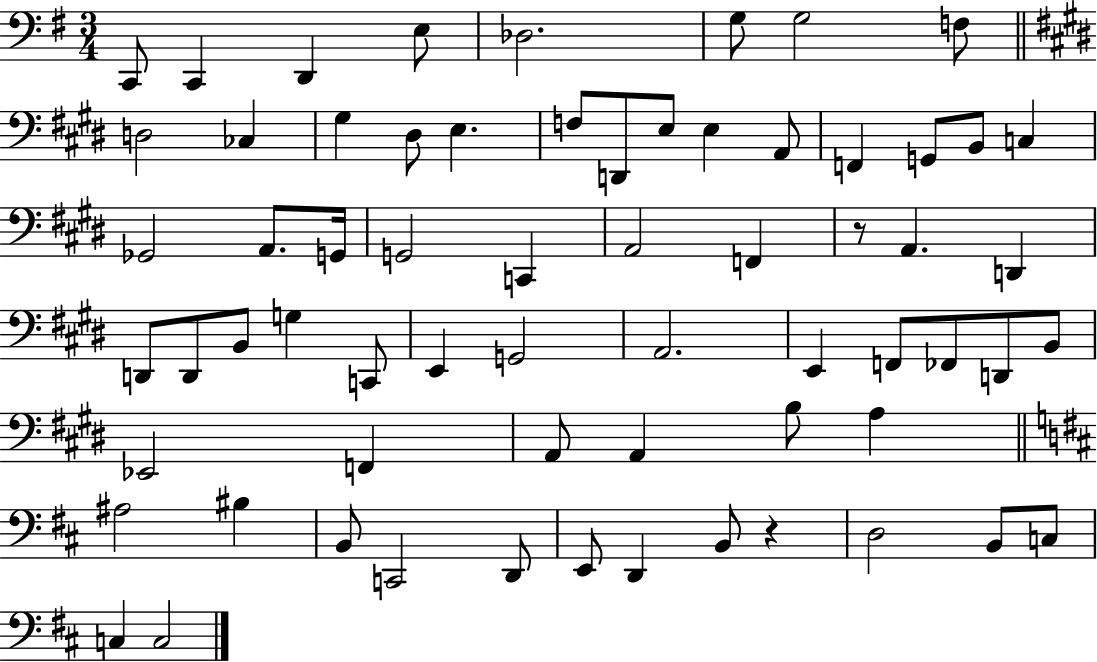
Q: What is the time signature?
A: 3/4